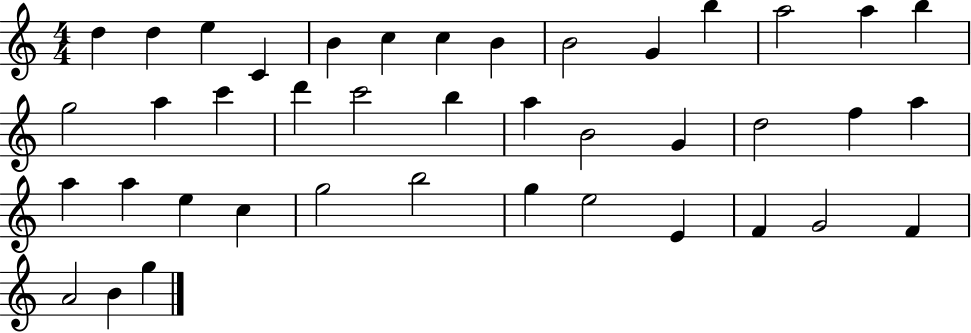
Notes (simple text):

D5/q D5/q E5/q C4/q B4/q C5/q C5/q B4/q B4/h G4/q B5/q A5/h A5/q B5/q G5/h A5/q C6/q D6/q C6/h B5/q A5/q B4/h G4/q D5/h F5/q A5/q A5/q A5/q E5/q C5/q G5/h B5/h G5/q E5/h E4/q F4/q G4/h F4/q A4/h B4/q G5/q